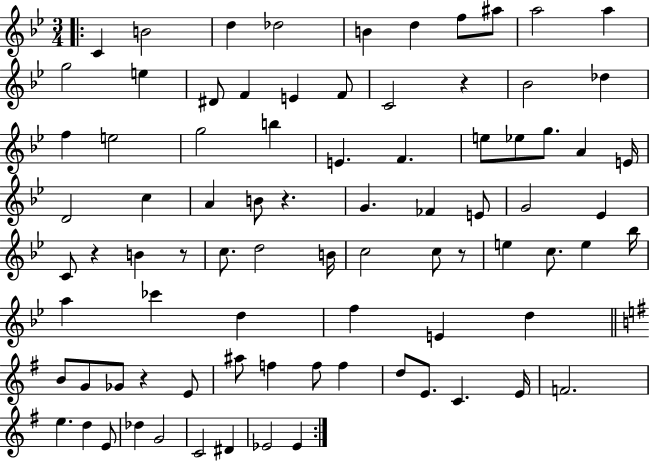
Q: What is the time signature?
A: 3/4